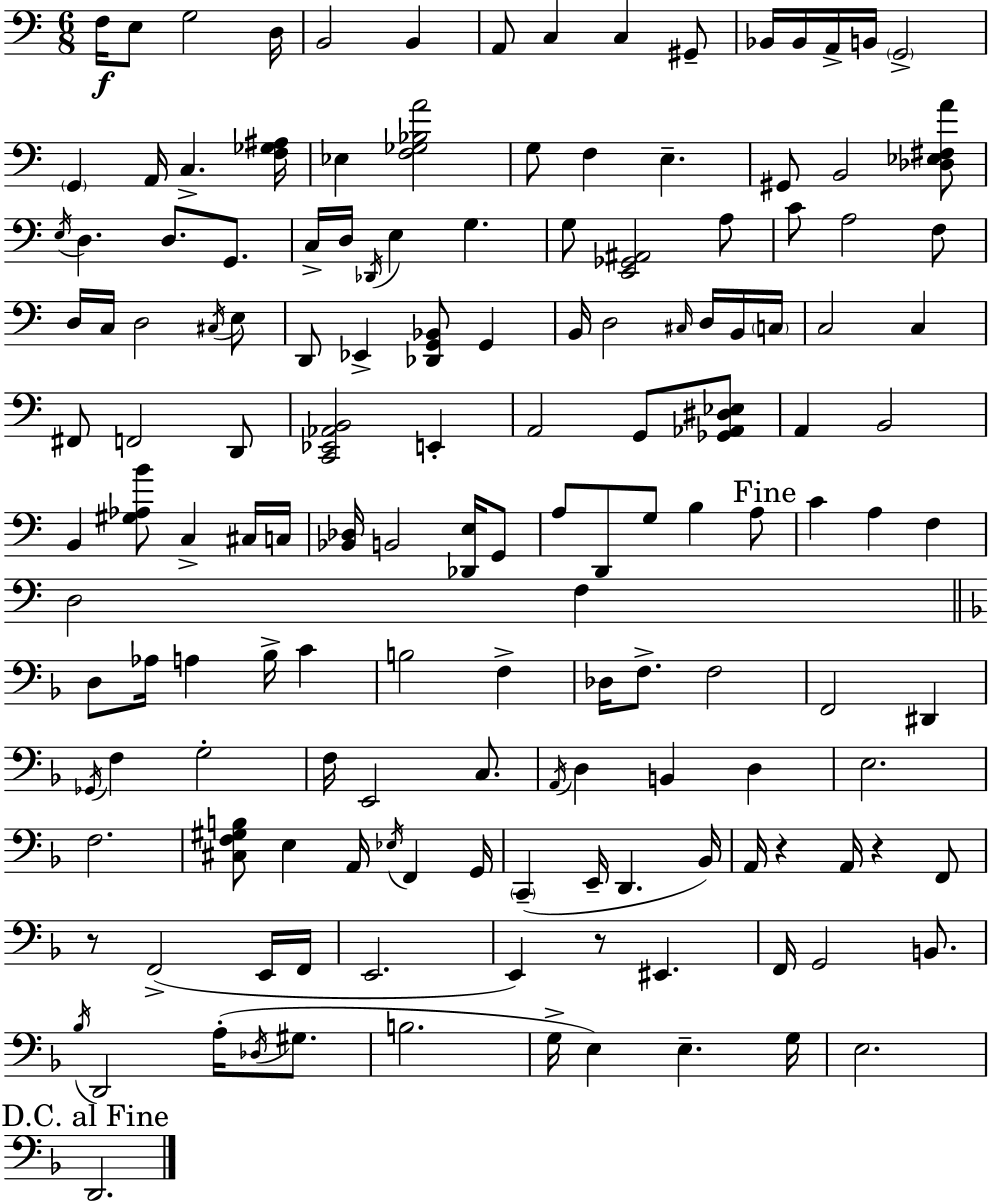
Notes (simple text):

F3/s E3/e G3/h D3/s B2/h B2/q A2/e C3/q C3/q G#2/e Bb2/s Bb2/s A2/s B2/s G2/h G2/q A2/s C3/q. [F3,Gb3,A#3]/s Eb3/q [F3,Gb3,Bb3,A4]/h G3/e F3/q E3/q. G#2/e B2/h [Db3,Eb3,F#3,A4]/e {E3/s} D3/q. D3/e. G2/e. C3/s D3/s {Db2/s} E3/q G3/q. G3/e [E2,Gb2,A#2]/h A3/e C4/e A3/h F3/e D3/s C3/s D3/h {C#3/s} E3/e D2/e Eb2/q [Db2,G2,Bb2]/e G2/q B2/s D3/h {C#3/s} D3/s B2/s C3/s C3/h C3/q F#2/e F2/h D2/e [C2,Eb2,Ab2,B2]/h E2/q A2/h G2/e [Gb2,Ab2,D#3,Eb3]/e A2/q B2/h B2/q [G#3,Ab3,B4]/e C3/q C#3/s C3/s [Bb2,Db3]/s B2/h [Db2,E3]/s G2/e A3/e D2/e G3/e B3/q A3/e C4/q A3/q F3/q D3/h F3/q D3/e Ab3/s A3/q Bb3/s C4/q B3/h F3/q Db3/s F3/e. F3/h F2/h D#2/q {Gb2/s} F3/q G3/h F3/s E2/h C3/e. {A2/s} D3/q B2/q D3/q E3/h. F3/h. [C#3,F3,G#3,B3]/e E3/q A2/s {Eb3/s} F2/q G2/s C2/q E2/s D2/q. Bb2/s A2/s R/q A2/s R/q F2/e R/e F2/h E2/s F2/s E2/h. E2/q R/e E#2/q. F2/s G2/h B2/e. {Bb3/s} D2/h A3/s {Db3/s} G#3/e. B3/h. G3/s E3/q E3/q. G3/s E3/h. D2/h.